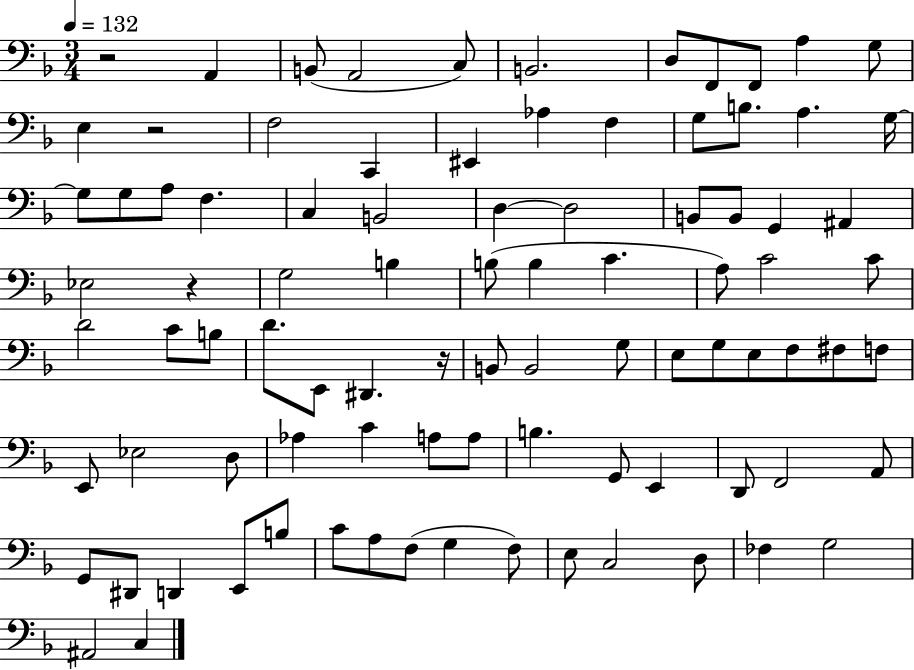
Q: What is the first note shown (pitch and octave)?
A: A2